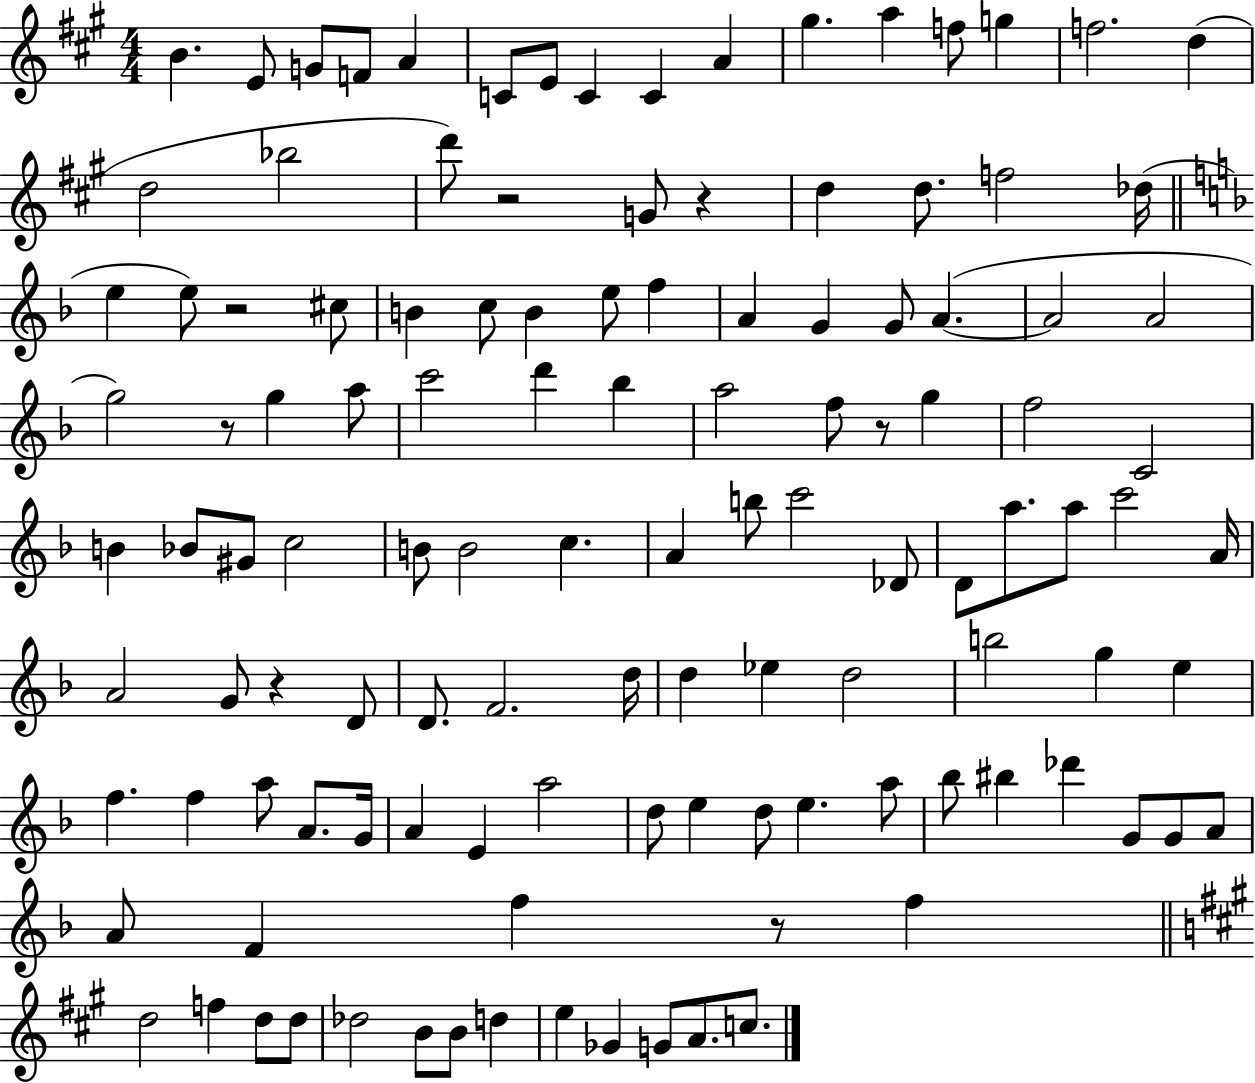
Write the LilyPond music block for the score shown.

{
  \clef treble
  \numericTimeSignature
  \time 4/4
  \key a \major
  b'4. e'8 g'8 f'8 a'4 | c'8 e'8 c'4 c'4 a'4 | gis''4. a''4 f''8 g''4 | f''2. d''4( | \break d''2 bes''2 | d'''8) r2 g'8 r4 | d''4 d''8. f''2 des''16( | \bar "||" \break \key d \minor e''4 e''8) r2 cis''8 | b'4 c''8 b'4 e''8 f''4 | a'4 g'4 g'8 a'4.~( | a'2 a'2 | \break g''2) r8 g''4 a''8 | c'''2 d'''4 bes''4 | a''2 f''8 r8 g''4 | f''2 c'2 | \break b'4 bes'8 gis'8 c''2 | b'8 b'2 c''4. | a'4 b''8 c'''2 des'8 | d'8 a''8. a''8 c'''2 a'16 | \break a'2 g'8 r4 d'8 | d'8. f'2. d''16 | d''4 ees''4 d''2 | b''2 g''4 e''4 | \break f''4. f''4 a''8 a'8. g'16 | a'4 e'4 a''2 | d''8 e''4 d''8 e''4. a''8 | bes''8 bis''4 des'''4 g'8 g'8 a'8 | \break a'8 f'4 f''4 r8 f''4 | \bar "||" \break \key a \major d''2 f''4 d''8 d''8 | des''2 b'8 b'8 d''4 | e''4 ges'4 g'8 a'8. c''8. | \bar "|."
}